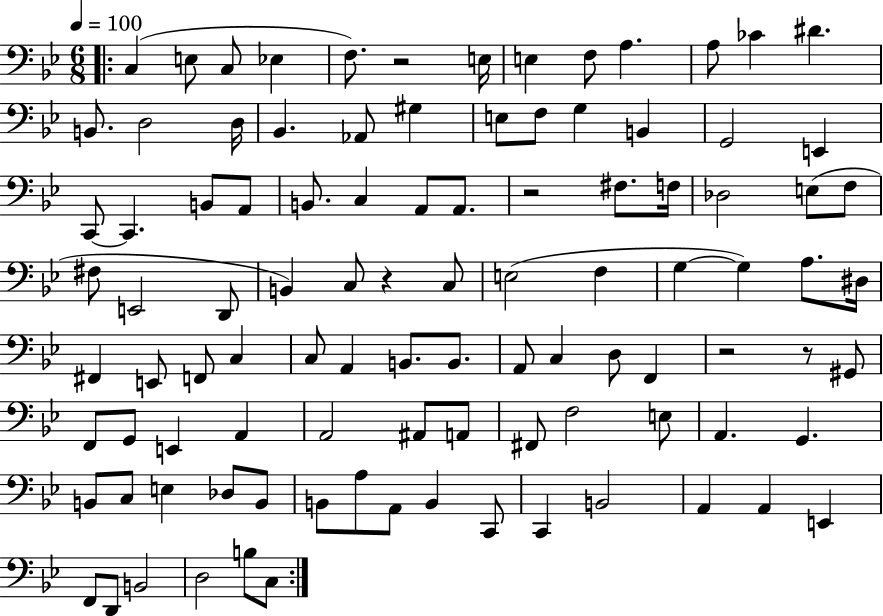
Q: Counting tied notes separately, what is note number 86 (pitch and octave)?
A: B2